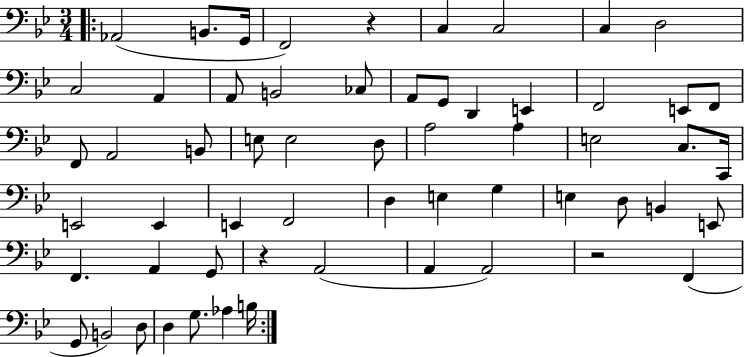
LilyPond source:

{
  \clef bass
  \numericTimeSignature
  \time 3/4
  \key bes \major
  \repeat volta 2 { \bar ".|:" aes,2( b,8. g,16 | f,2) r4 | c4 c2 | c4 d2 | \break c2 a,4 | a,8 b,2 ces8 | a,8 g,8 d,4 e,4 | f,2 e,8 f,8 | \break f,8 a,2 b,8 | e8 e2 d8 | a2 a4 | e2 c8. c,16 | \break e,2 e,4 | e,4 f,2 | d4 e4 g4 | e4 d8 b,4 e,8 | \break f,4. a,4 g,8 | r4 a,2( | a,4 a,2) | r2 f,4( | \break g,8 b,2) d8 | d4 g8. aes4 b16 | }
}